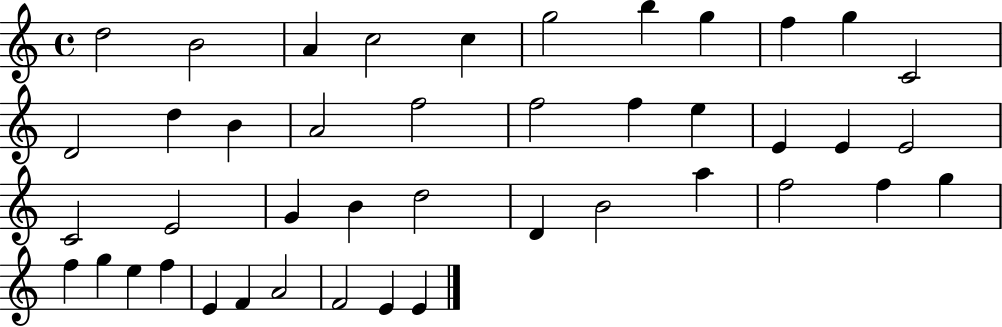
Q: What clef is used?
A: treble